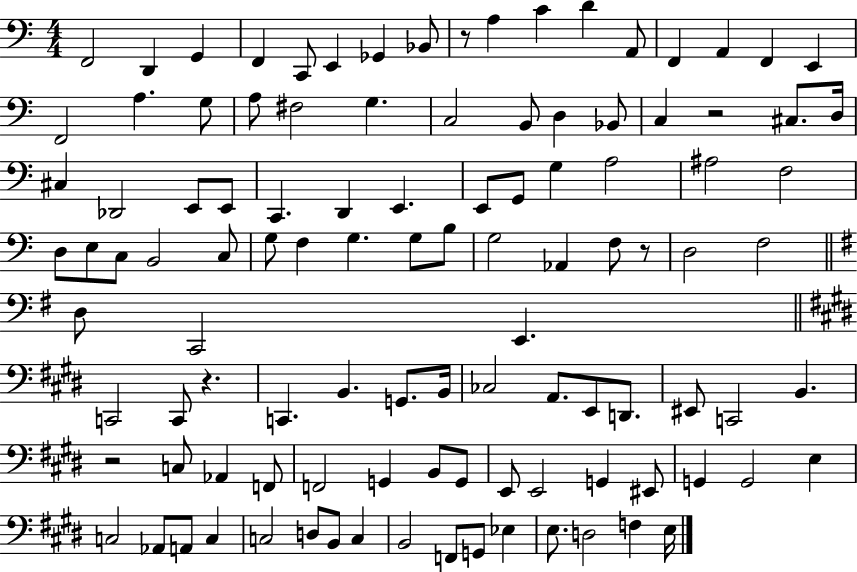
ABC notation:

X:1
T:
M:4/4
L:1/8
K:C clef=bass
F,,4 D,,2 G,,2 | F,,2 C,, E,,2 _G,,2 _B,, | z A,2 C2 D2 A,, | F,,2 A,,2 F,,2 E,,2 |
F,,4 A,3 G, | A, ^F,4 G,3 | C,4 B,, D,2 _B,, | C,2 z4 ^C,3/2 D,/2 |
^C,2 _D,,4 E,, E,, | C,,3 D,,2 E,,3 | E,, G,, G,2 A,4 | ^A,4 F,4 |
D, E, C, B,,4 C, | G, F,2 G,3 G, B, | G,4 _A,,2 F, z | D,4 F,4 ||
K:G clef=bass
D, C,,4 E,,3 ||
K:E clef=bass
=C,,4 =C,, z3 | =C,,3 B,,3 =G,,3/2 B,,/2 | _C,4 A,,3/2 E,, =D,,3/2 | ^E,, =C,,4 B,,3 |
z4 =C, _A,,2 =F,, | =F,,4 =G,,2 B,, =G,, | E,, E,,4 =G,,2 ^E,, | =G,,2 =G,,4 E,2 |
=C,4 _A,, =A,, =C,2 | =C,4 =D, B,, =C,2 | B,,4 =F,, =G,, _E,2 | E,3/2 =D,4 =F,2 E,/2 |]